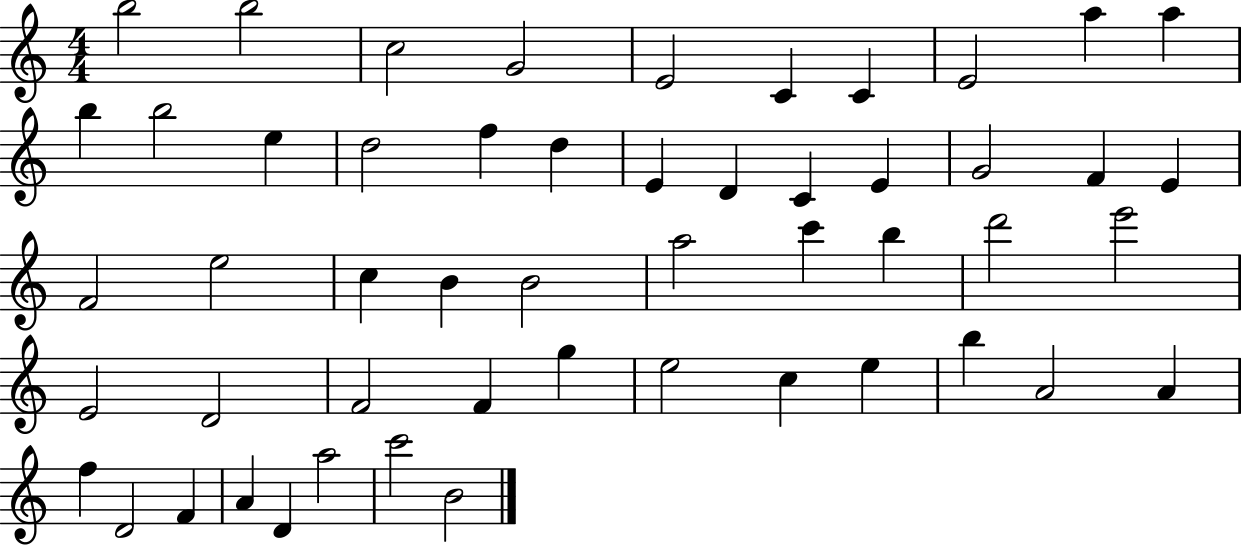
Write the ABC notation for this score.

X:1
T:
M:4/4
L:1/8
K:C
b4 b4 | c4 G4 | E4 C2 C2 | E4 a2 a2 |
b2 b4 e2 | d4 f2 d2 | E2 D2 C2 E2 | G4 F2 E2 |
F4 e4 | c2 B2 B4 | a4 c'2 b2 | d'4 e'4 |
E4 D4 | F4 F2 g2 | e4 c2 e2 | b2 A4 A2 |
f2 D4 F2 | A2 D2 a4 | c'4 B4 |]